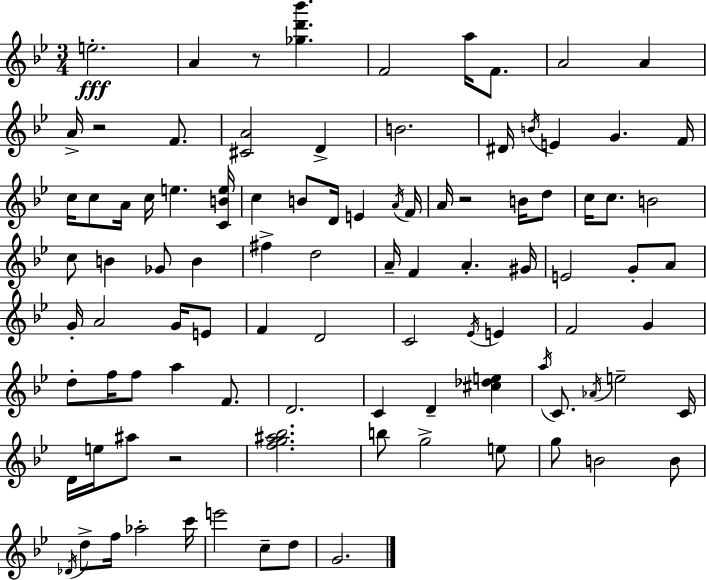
E5/h. A4/q R/e [Gb5,D6,Bb6]/q. F4/h A5/s F4/e. A4/h A4/q A4/s R/h F4/e. [C#4,A4]/h D4/q B4/h. D#4/s {B4/s} E4/q G4/q. F4/s C5/s C5/e A4/s C5/s E5/q. [C4,B4,E5]/s C5/q B4/e D4/s E4/q {A4/s} F4/s A4/s R/h B4/s D5/e C5/s C5/e. B4/h C5/e B4/q Gb4/e B4/q F#5/q D5/h A4/s F4/q A4/q. G#4/s E4/h G4/e A4/e G4/s A4/h G4/s E4/e F4/q D4/h C4/h {Eb4/s} E4/q F4/h G4/q D5/e F5/s F5/e A5/q F4/e. D4/h. C4/q D4/q [C#5,Db5,E5]/q {A5/s} C4/e. {Ab4/s} E5/h C4/s D4/s E5/s A#5/e R/h [F5,G5,A#5,Bb5]/h. B5/e G5/h E5/e G5/e B4/h B4/e {Db4/s} D5/e F5/s Ab5/h C6/s E6/h C5/e D5/e G4/h.